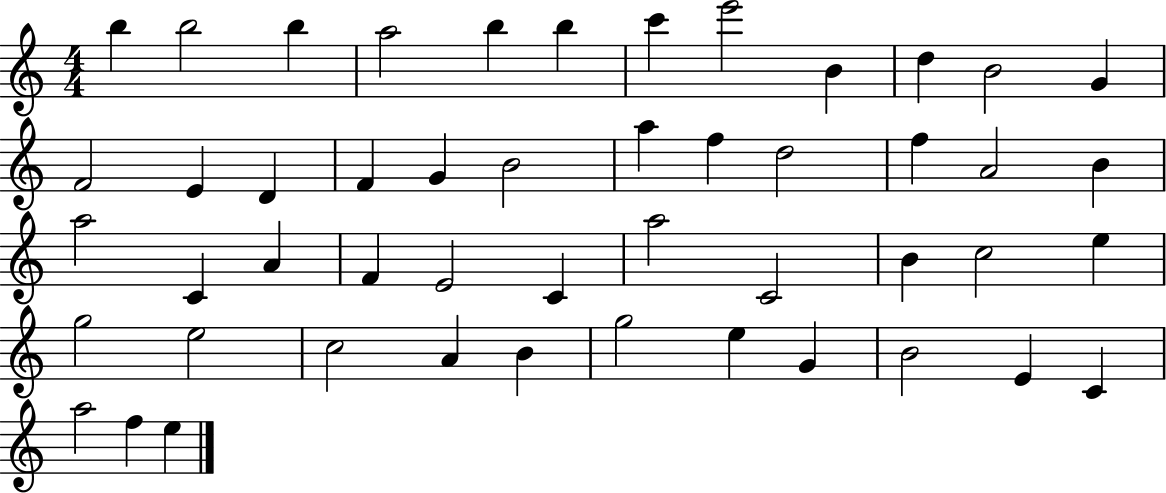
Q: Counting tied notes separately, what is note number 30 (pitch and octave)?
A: C4